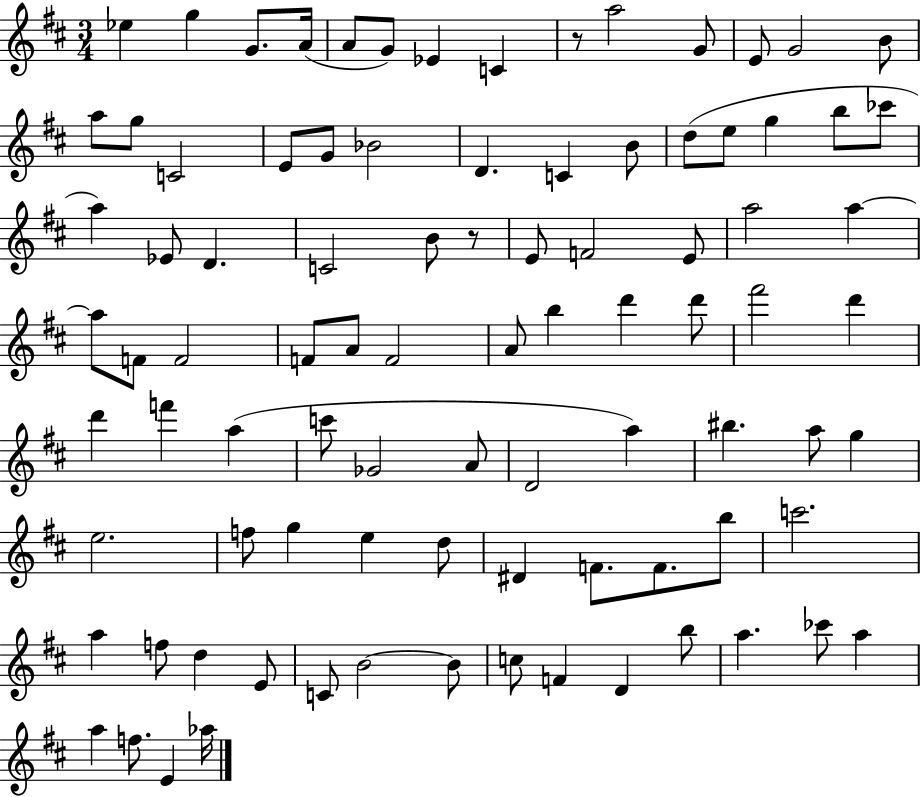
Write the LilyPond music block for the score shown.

{
  \clef treble
  \numericTimeSignature
  \time 3/4
  \key d \major
  ees''4 g''4 g'8. a'16( | a'8 g'8) ees'4 c'4 | r8 a''2 g'8 | e'8 g'2 b'8 | \break a''8 g''8 c'2 | e'8 g'8 bes'2 | d'4. c'4 b'8 | d''8( e''8 g''4 b''8 ces'''8 | \break a''4) ees'8 d'4. | c'2 b'8 r8 | e'8 f'2 e'8 | a''2 a''4~ | \break a''8 f'8 f'2 | f'8 a'8 f'2 | a'8 b''4 d'''4 d'''8 | fis'''2 d'''4 | \break d'''4 f'''4 a''4( | c'''8 ges'2 a'8 | d'2 a''4) | bis''4. a''8 g''4 | \break e''2. | f''8 g''4 e''4 d''8 | dis'4 f'8. f'8. b''8 | c'''2. | \break a''4 f''8 d''4 e'8 | c'8 b'2~ b'8 | c''8 f'4 d'4 b''8 | a''4. ces'''8 a''4 | \break a''4 f''8. e'4 aes''16 | \bar "|."
}